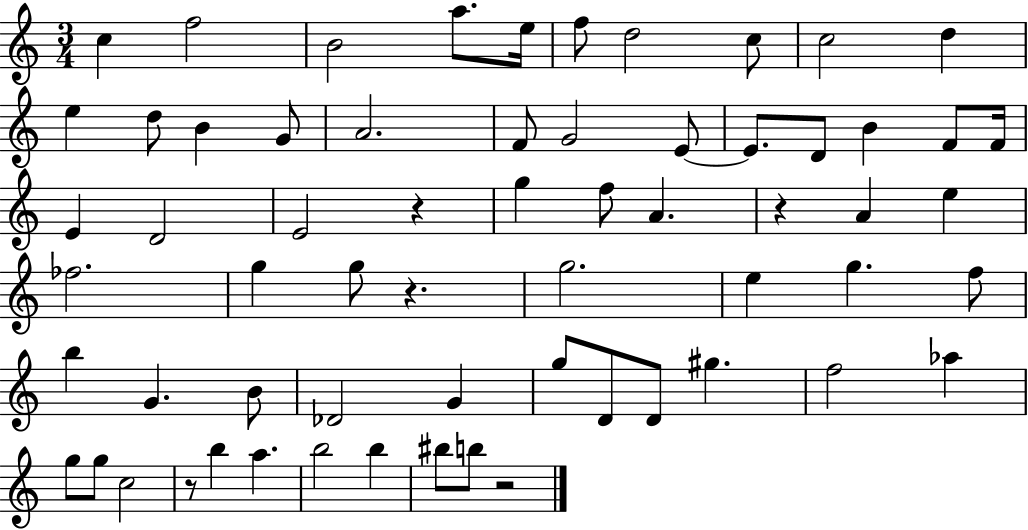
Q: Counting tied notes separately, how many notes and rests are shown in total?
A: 63